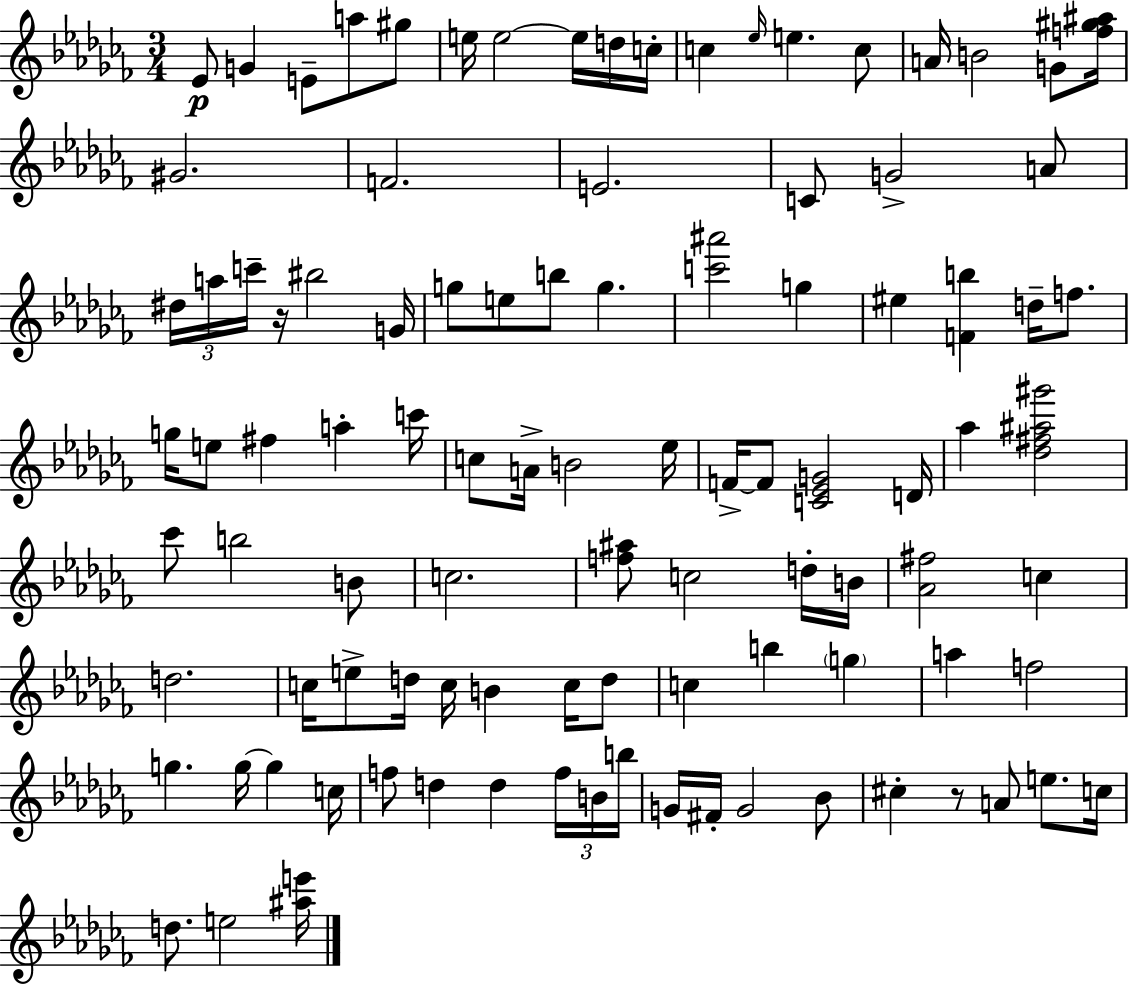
{
  \clef treble
  \numericTimeSignature
  \time 3/4
  \key aes \minor
  ees'8\p g'4 e'8-- a''8 gis''8 | e''16 e''2~ e''16 d''16 c''16-. | c''4 \grace { ees''16 } e''4. c''8 | a'16 b'2 g'8 <f'' gis'' ais''>16 | \break gis'2. | f'2. | e'2. | c'8 g'2-> a'8 | \break \tuplet 3/2 { dis''16 a''16 c'''16-- } r16 bis''2 g'16 | g''8 e''8 b''8 g''4. | <c''' ais'''>2 g''4 | eis''4 <f' b''>4 d''16-- f''8. | \break g''16 e''8 fis''4 a''4-. c'''16 | c''8 a'16-> b'2 ees''16 | f'16->~ f'8 <c' ees' g'>2 d'16 | aes''4 <des'' fis'' ais'' gis'''>2 | \break ces'''8 b''2 b'8 | c''2. | <f'' ais''>8 c''2 d''16-. b'16 | <aes' fis''>2 c''4 | \break d''2. | c''16 e''8-> d''16 c''16 b'4 c''16 d''8 | c''4 b''4 \parenthesize g''4 | a''4 f''2 | \break g''4. g''16~ g''4 c''16 | f''8 d''4 d''4 \tuplet 3/2 { f''16 b'16 b''16 } | g'16 fis'16-. g'2 bes'8 | cis''4-. r8 a'8 e''8. c''16 | \break d''8. e''2 <ais'' e'''>16 | \bar "|."
}